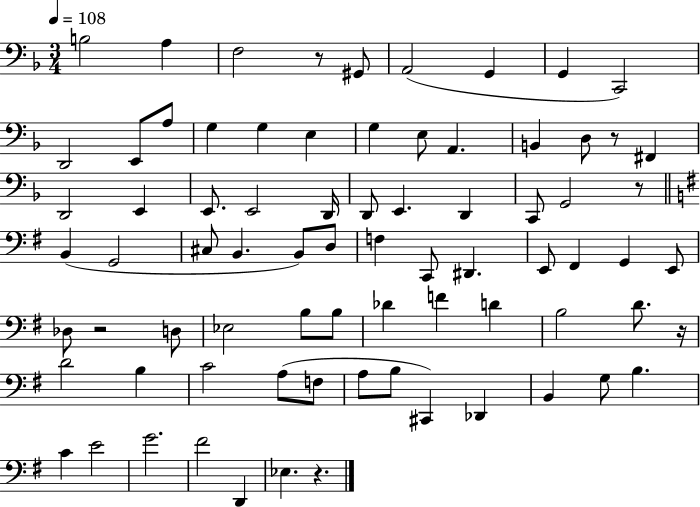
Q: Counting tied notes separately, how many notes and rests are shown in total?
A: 77